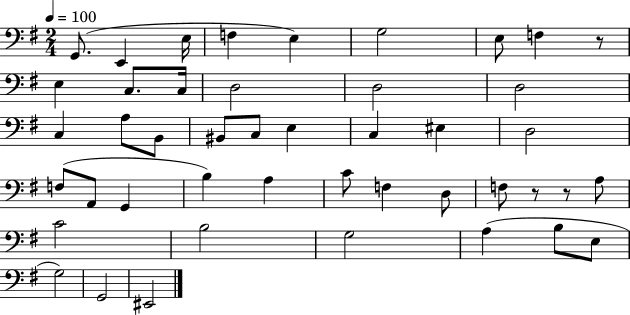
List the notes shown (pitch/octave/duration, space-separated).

G2/e. E2/q E3/s F3/q E3/q G3/h E3/e F3/q R/e E3/q C3/e. C3/s D3/h D3/h D3/h C3/q A3/e B2/e B#2/e C3/e E3/q C3/q E#3/q D3/h F3/e A2/e G2/q B3/q A3/q C4/e F3/q D3/e F3/e R/e R/e A3/e C4/h B3/h G3/h A3/q B3/e E3/e G3/h G2/h E#2/h